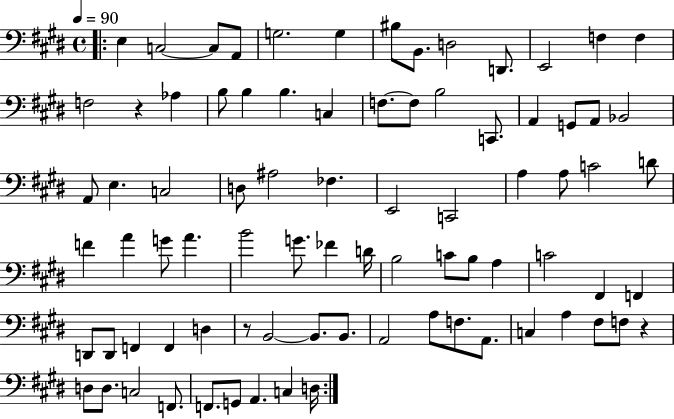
E3/q C3/h C3/e A2/e G3/h. G3/q B#3/e B2/e. D3/h D2/e. E2/h F3/q F3/q F3/h R/q Ab3/q B3/e B3/q B3/q. C3/q F3/e. F3/e B3/h C2/e. A2/q G2/e A2/e Bb2/h A2/e E3/q. C3/h D3/e A#3/h Fb3/q. E2/h C2/h A3/q A3/e C4/h D4/e F4/q A4/q G4/e A4/q. B4/h G4/e. Fb4/q D4/s B3/h C4/e B3/e A3/q C4/h F#2/q F2/q D2/e D2/e F2/q F2/q D3/q R/e B2/h B2/e. B2/e. A2/h A3/e F3/e. A2/e. C3/q A3/q F#3/e F3/e R/q D3/e D3/e. C3/h F2/e. F2/e. G2/e A2/q. C3/q D3/s